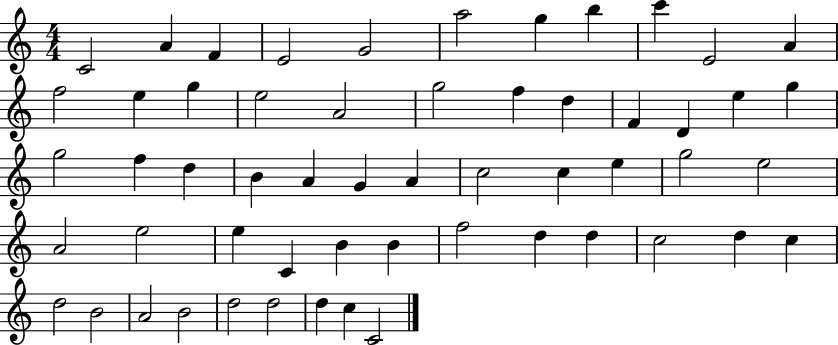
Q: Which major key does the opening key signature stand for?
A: C major